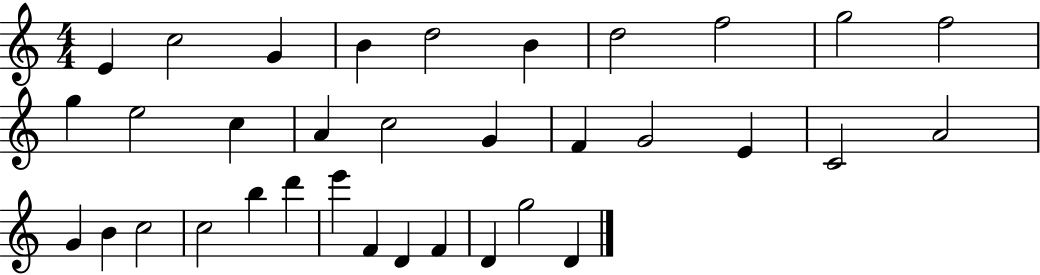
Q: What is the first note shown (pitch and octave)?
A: E4